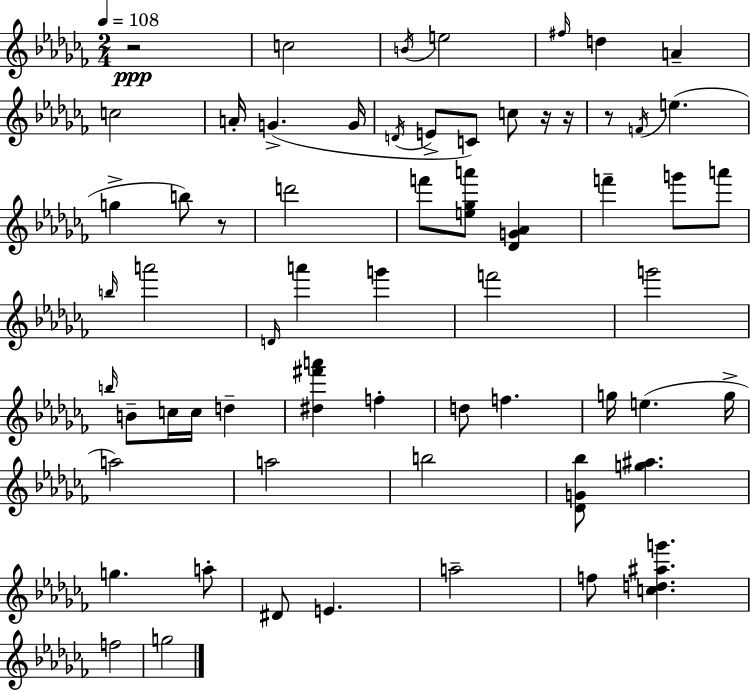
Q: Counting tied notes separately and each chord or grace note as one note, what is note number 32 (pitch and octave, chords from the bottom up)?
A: G6